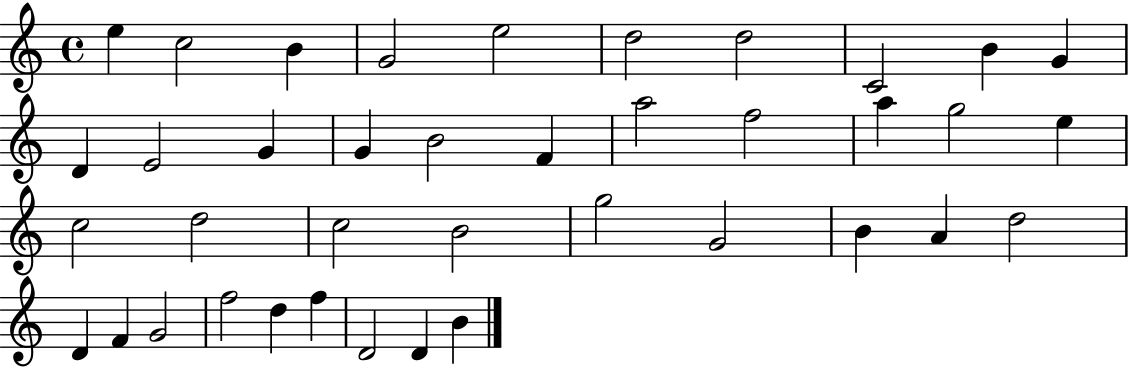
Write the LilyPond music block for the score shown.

{
  \clef treble
  \time 4/4
  \defaultTimeSignature
  \key c \major
  e''4 c''2 b'4 | g'2 e''2 | d''2 d''2 | c'2 b'4 g'4 | \break d'4 e'2 g'4 | g'4 b'2 f'4 | a''2 f''2 | a''4 g''2 e''4 | \break c''2 d''2 | c''2 b'2 | g''2 g'2 | b'4 a'4 d''2 | \break d'4 f'4 g'2 | f''2 d''4 f''4 | d'2 d'4 b'4 | \bar "|."
}